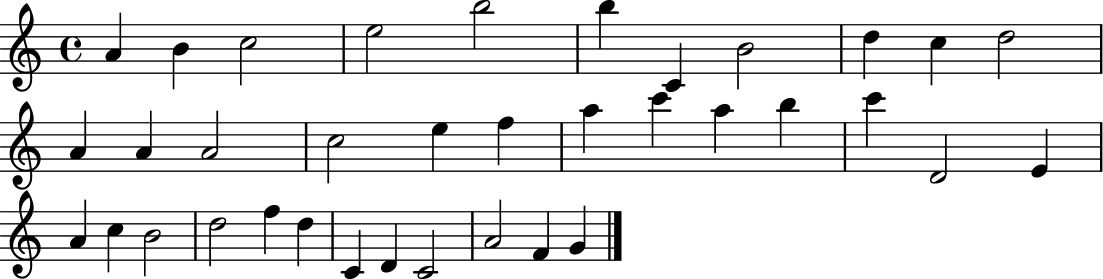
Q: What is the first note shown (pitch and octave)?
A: A4